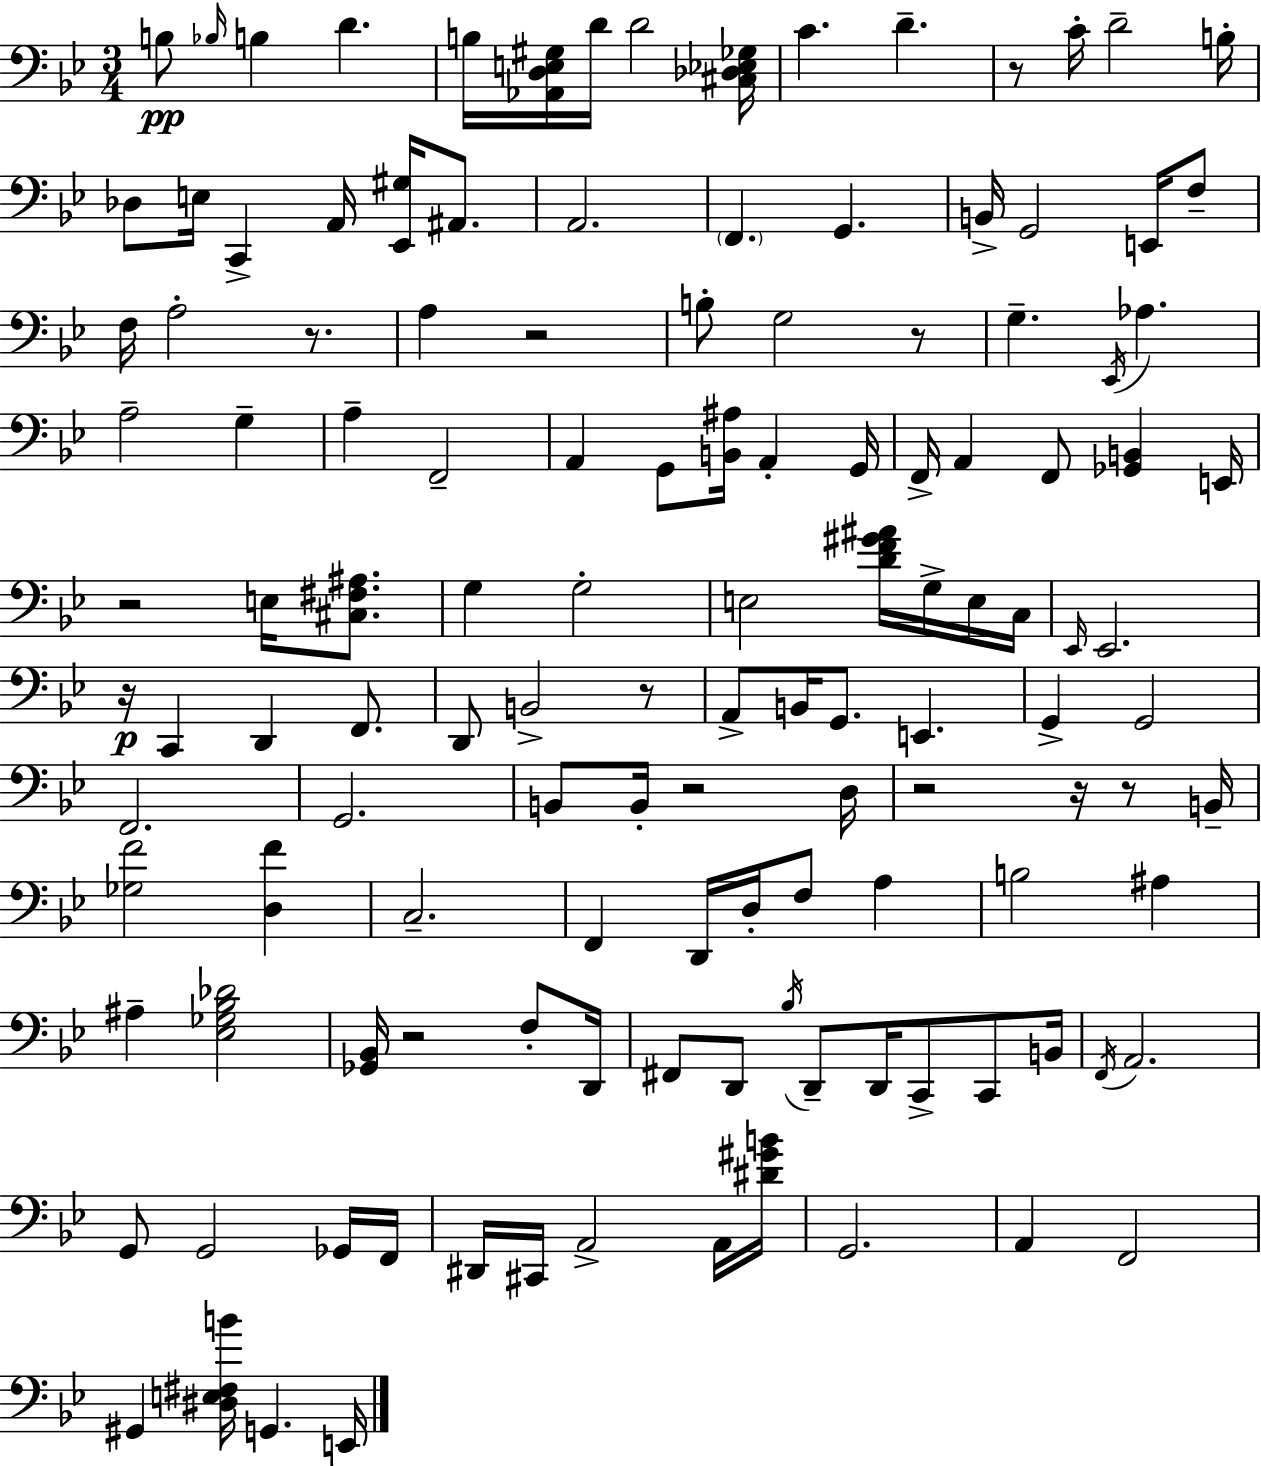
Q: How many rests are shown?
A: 12